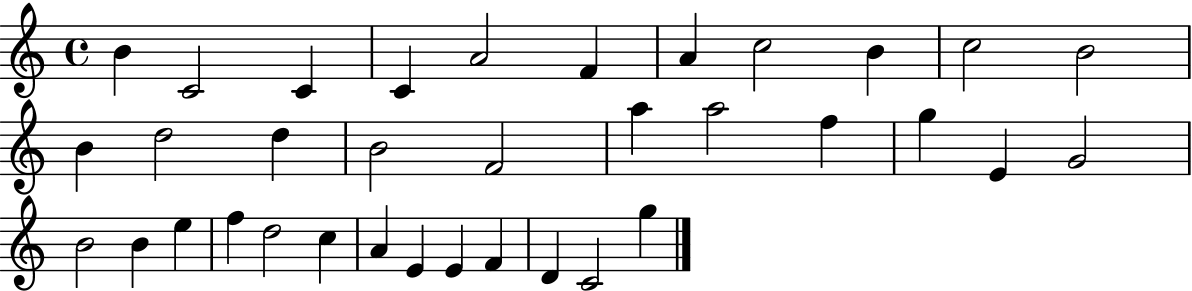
{
  \clef treble
  \time 4/4
  \defaultTimeSignature
  \key c \major
  b'4 c'2 c'4 | c'4 a'2 f'4 | a'4 c''2 b'4 | c''2 b'2 | \break b'4 d''2 d''4 | b'2 f'2 | a''4 a''2 f''4 | g''4 e'4 g'2 | \break b'2 b'4 e''4 | f''4 d''2 c''4 | a'4 e'4 e'4 f'4 | d'4 c'2 g''4 | \break \bar "|."
}